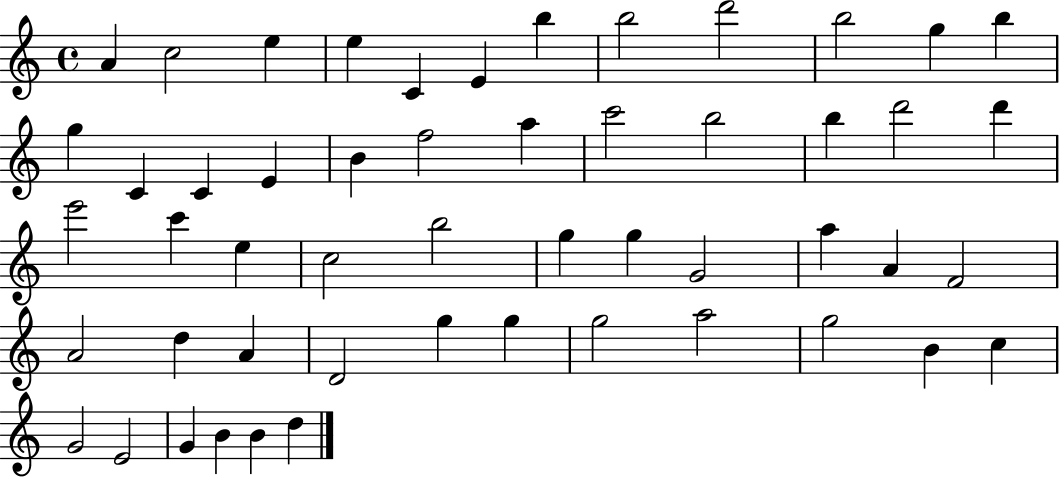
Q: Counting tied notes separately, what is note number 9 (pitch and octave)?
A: D6